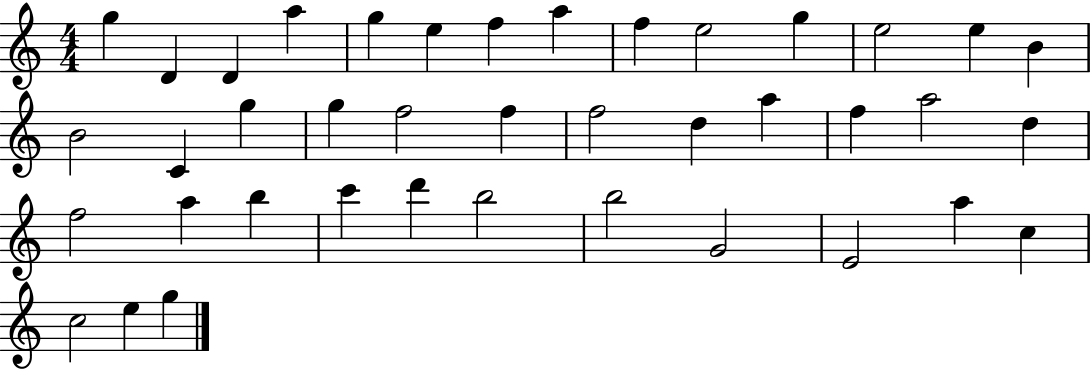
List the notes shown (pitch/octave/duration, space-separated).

G5/q D4/q D4/q A5/q G5/q E5/q F5/q A5/q F5/q E5/h G5/q E5/h E5/q B4/q B4/h C4/q G5/q G5/q F5/h F5/q F5/h D5/q A5/q F5/q A5/h D5/q F5/h A5/q B5/q C6/q D6/q B5/h B5/h G4/h E4/h A5/q C5/q C5/h E5/q G5/q